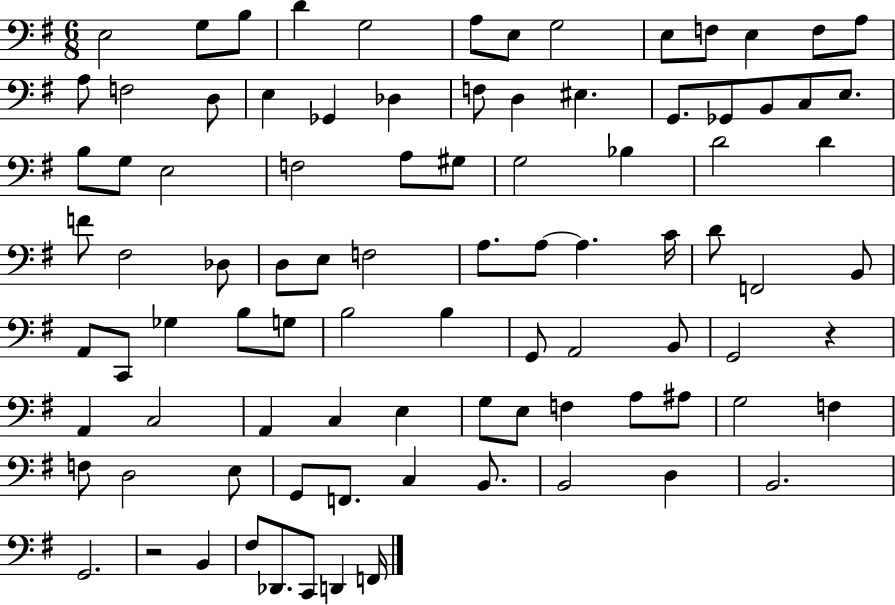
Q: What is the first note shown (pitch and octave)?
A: E3